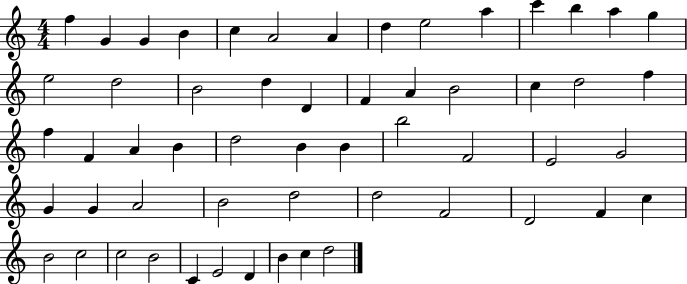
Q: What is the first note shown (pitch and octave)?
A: F5